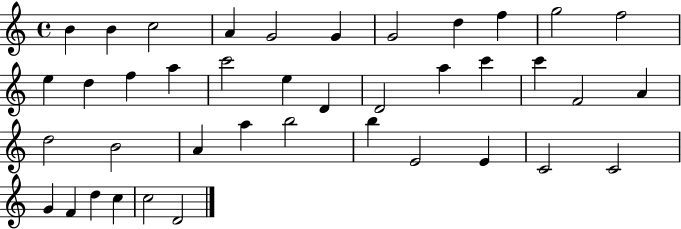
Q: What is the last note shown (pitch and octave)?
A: D4